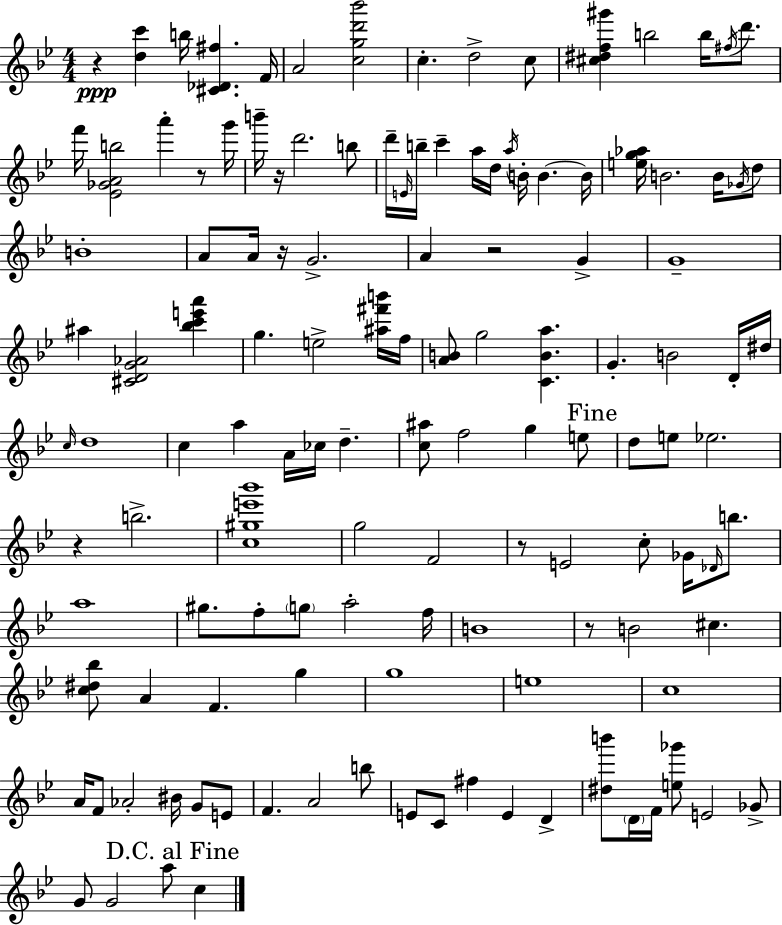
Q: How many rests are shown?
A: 8